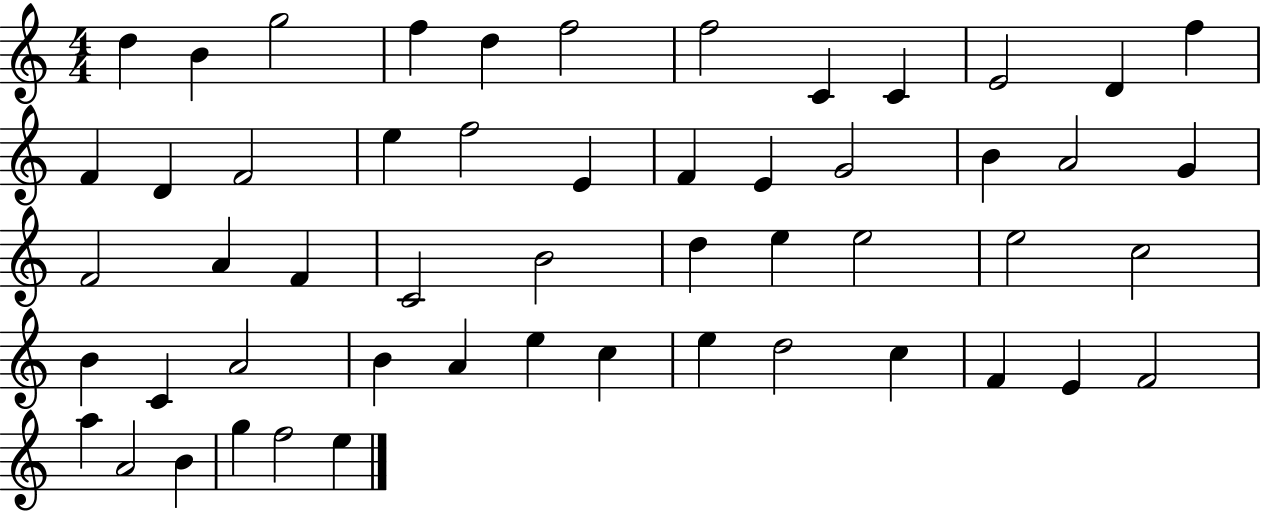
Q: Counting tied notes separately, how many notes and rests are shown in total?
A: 53